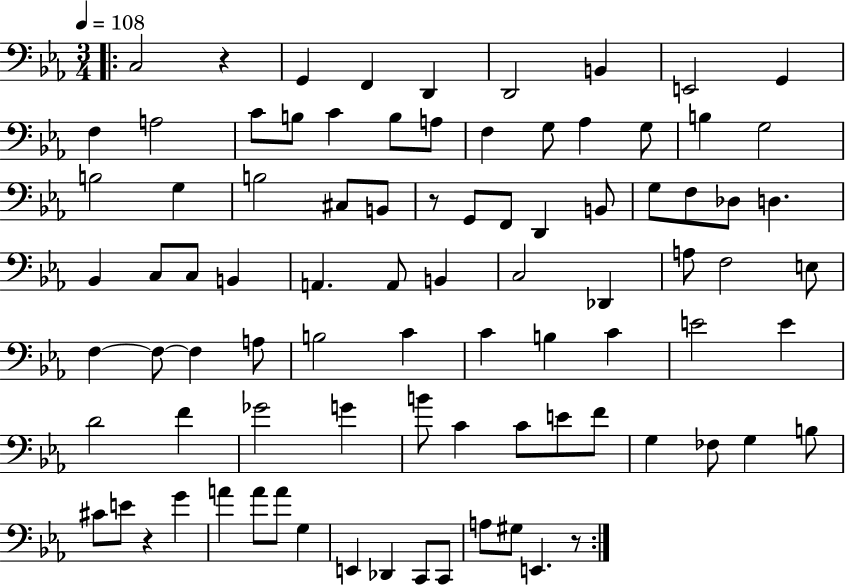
C3/h R/q G2/q F2/q D2/q D2/h B2/q E2/h G2/q F3/q A3/h C4/e B3/e C4/q B3/e A3/e F3/q G3/e Ab3/q G3/e B3/q G3/h B3/h G3/q B3/h C#3/e B2/e R/e G2/e F2/e D2/q B2/e G3/e F3/e Db3/e D3/q. Bb2/q C3/e C3/e B2/q A2/q. A2/e B2/q C3/h Db2/q A3/e F3/h E3/e F3/q F3/e F3/q A3/e B3/h C4/q C4/q B3/q C4/q E4/h E4/q D4/h F4/q Gb4/h G4/q B4/e C4/q C4/e E4/e F4/e G3/q Fb3/e G3/q B3/e C#4/e E4/e R/q G4/q A4/q A4/e A4/e G3/q E2/q Db2/q C2/e C2/e A3/e G#3/e E2/q. R/e